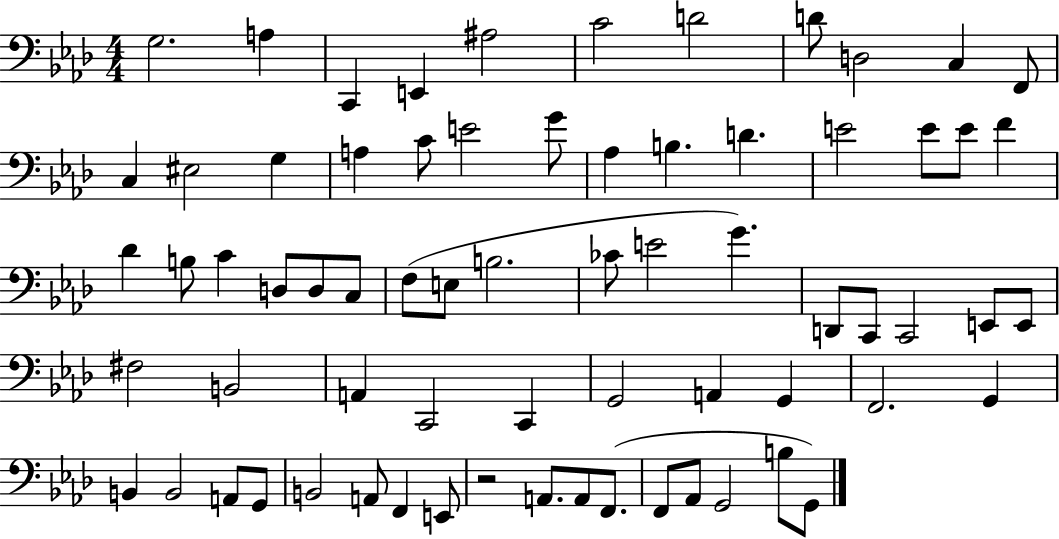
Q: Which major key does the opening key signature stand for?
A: Ab major